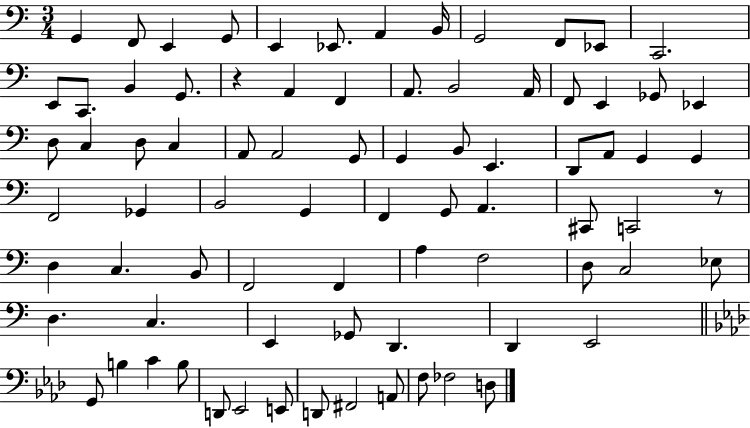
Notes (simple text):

G2/q F2/e E2/q G2/e E2/q Eb2/e. A2/q B2/s G2/h F2/e Eb2/e C2/h. E2/e C2/e. B2/q G2/e. R/q A2/q F2/q A2/e. B2/h A2/s F2/e E2/q Gb2/e Eb2/q D3/e C3/q D3/e C3/q A2/e A2/h G2/e G2/q B2/e E2/q. D2/e A2/e G2/q G2/q F2/h Gb2/q B2/h G2/q F2/q G2/e A2/q. C#2/e C2/h R/e D3/q C3/q. B2/e F2/h F2/q A3/q F3/h D3/e C3/h Eb3/e D3/q. C3/q. E2/q Gb2/e D2/q. D2/q E2/h G2/e B3/q C4/q B3/e D2/e Eb2/h E2/e D2/e F#2/h A2/e F3/e Fb3/h D3/e